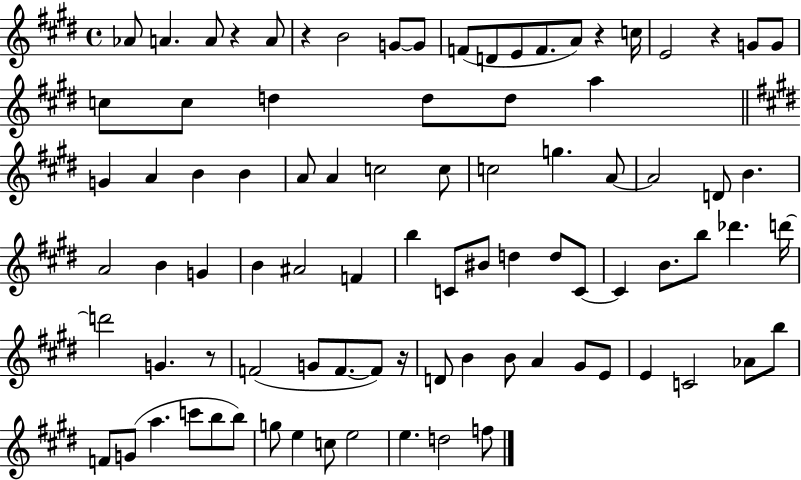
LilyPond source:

{
  \clef treble
  \time 4/4
  \defaultTimeSignature
  \key e \major
  aes'8 a'4. a'8 r4 a'8 | r4 b'2 g'8~ g'8 | f'8( d'8 e'8 f'8. a'8) r4 c''16 | e'2 r4 g'8 g'8 | \break c''8 c''8 d''4 d''8 d''8 a''4 | \bar "||" \break \key e \major g'4 a'4 b'4 b'4 | a'8 a'4 c''2 c''8 | c''2 g''4. a'8~ | a'2 d'8 b'4. | \break a'2 b'4 g'4 | b'4 ais'2 f'4 | b''4 c'8 bis'8 d''4 d''8 c'8~ | c'4 b'8. b''8 des'''4. d'''16~ | \break d'''2 g'4. r8 | f'2( g'8 f'8.~ f'8) r16 | d'8 b'4 b'8 a'4 gis'8 e'8 | e'4 c'2 aes'8 b''8 | \break f'8 g'8( a''4. c'''8 b''8 b''8) | g''8 e''4 c''8 e''2 | e''4. d''2 f''8 | \bar "|."
}